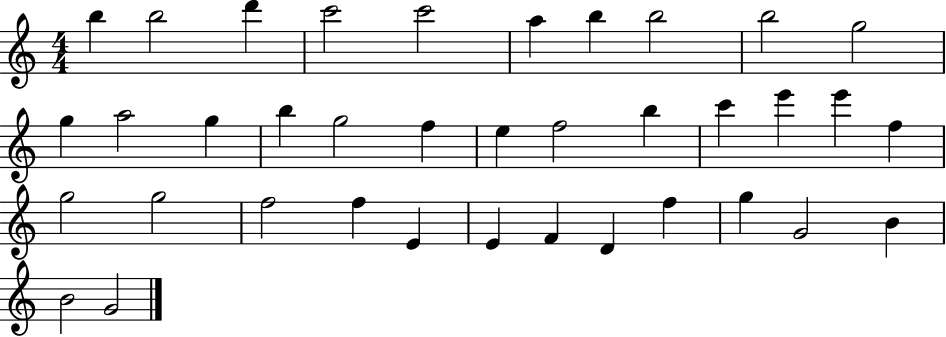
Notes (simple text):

B5/q B5/h D6/q C6/h C6/h A5/q B5/q B5/h B5/h G5/h G5/q A5/h G5/q B5/q G5/h F5/q E5/q F5/h B5/q C6/q E6/q E6/q F5/q G5/h G5/h F5/h F5/q E4/q E4/q F4/q D4/q F5/q G5/q G4/h B4/q B4/h G4/h